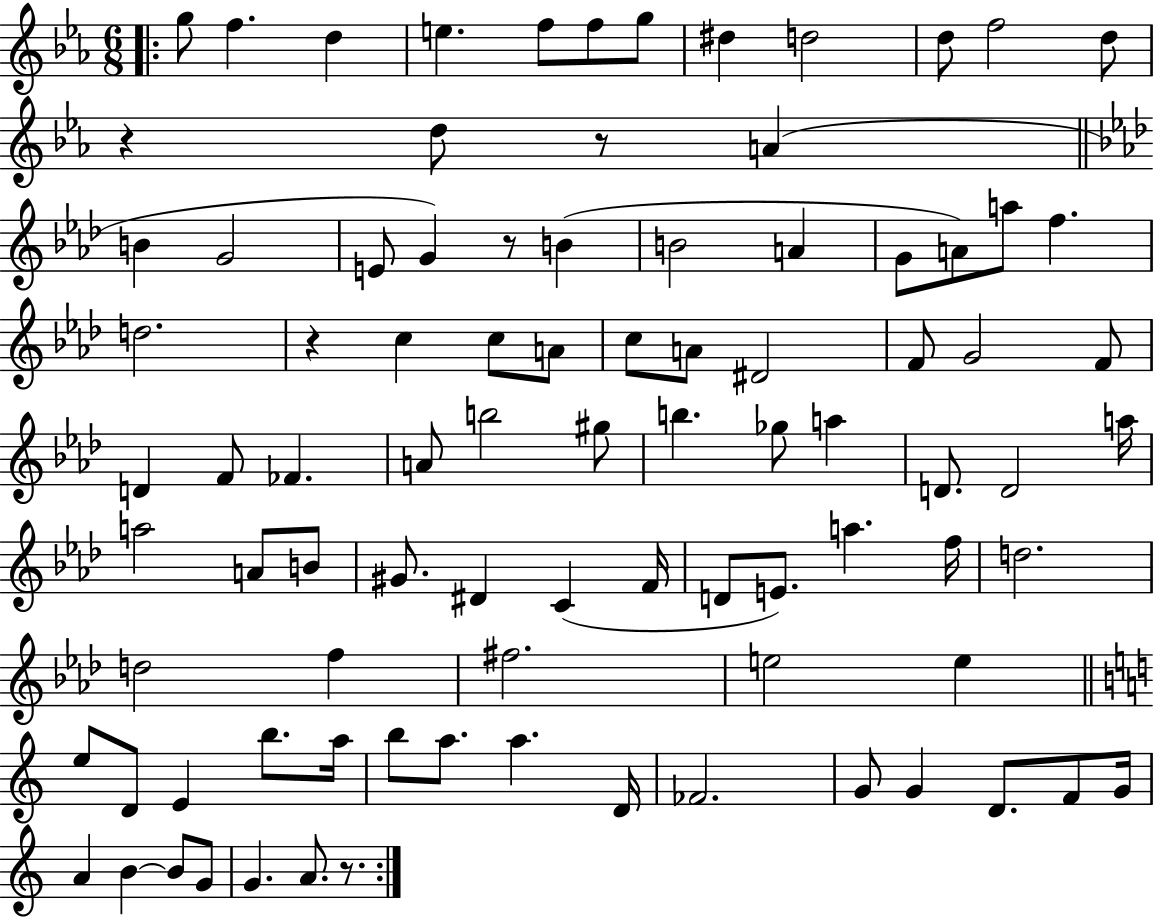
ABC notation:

X:1
T:
M:6/8
L:1/8
K:Eb
|: g f3 d2 | =e3 f f g | ^d2 =d4 | d f4 d |
z2 d z (=A2 ||
K:Ab
=B2 G4 | =E G2) z (=B2 | =B4 =A2 | G =A) =a f3 |
=d6 | z2 c2 c =A | c =A ^D4 | F G4 F |
=D2 F _F3 | =A =b4 ^g | =b3 _g =a2 | =D3/2 =D4 =a/2 |
=a4 =A =B | ^G3/2 ^D2 (C2 F/2 | =D =E3/2) =a3 f/2 | =d6 |
=d4 f2 | ^f6 | =e4 =e2 ||
K:C
e D E2 b3/2 a/2 | b a3/2 a3 D/2 | _F6 | G G2 D3/2 F G/2 |
A2 B2- B G | G3 A3/2 z3/2 :|